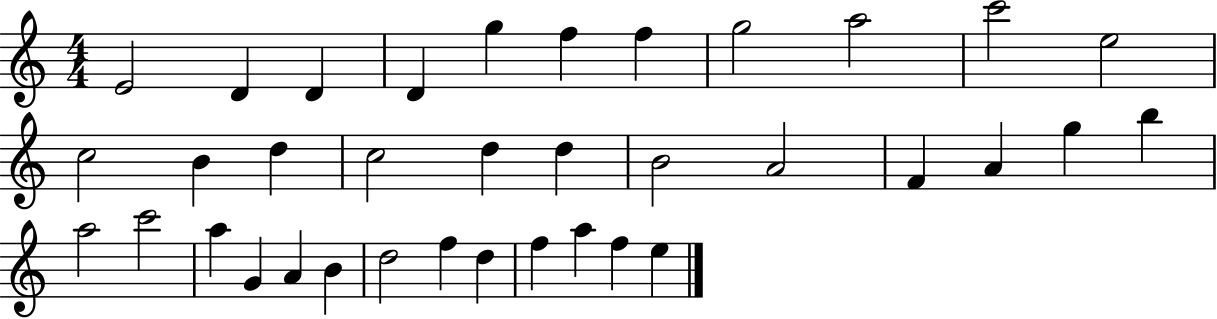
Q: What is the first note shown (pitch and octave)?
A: E4